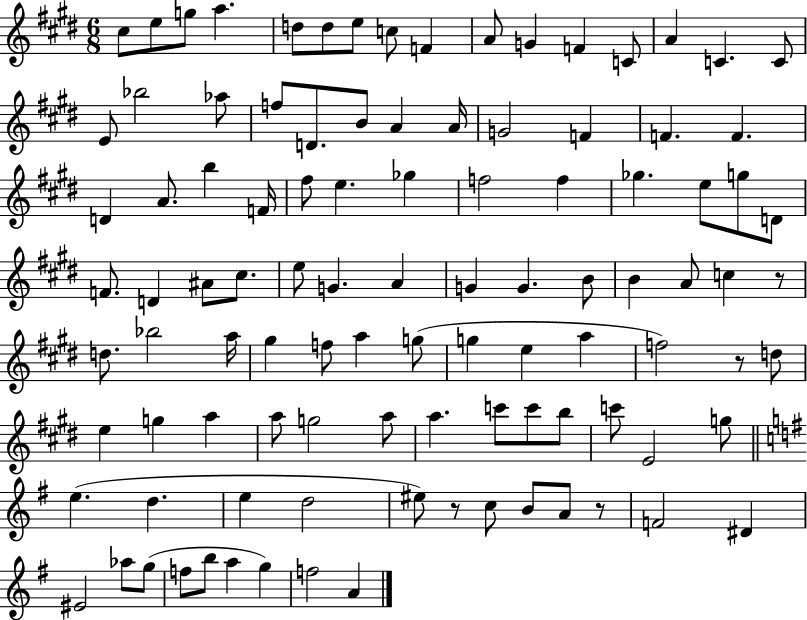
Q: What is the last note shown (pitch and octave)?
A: A4